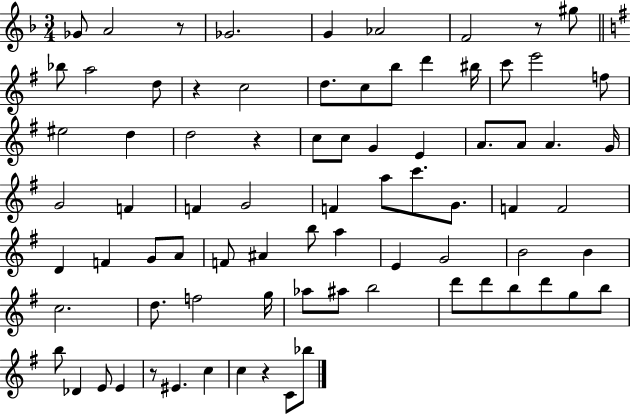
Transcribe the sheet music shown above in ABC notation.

X:1
T:
M:3/4
L:1/8
K:F
_G A4 z | _G6 | G2 _A4 | F4 z ^g ||
K:G
_b a4 d | z2 c4 | d3/2 c b d'2 ^b/2 | c' e'4 =f |
^e4 d2 | d4 z2 | c c G2 E2 | A3/2 A A3 G/2 |
G4 =F2 | =F2 G4 | =F2 a c'3/2 G3/2 | =F2 =F4 |
D2 =F2 G A | =F ^A2 b =a2 | E2 G4 | B4 B2 |
c6 | d3/2 =f4 g/2 | _a ^a b4 | d' d' b d' g b |
b _D2 E E2 | z ^E3 c2 | c2 z2 C _b |]